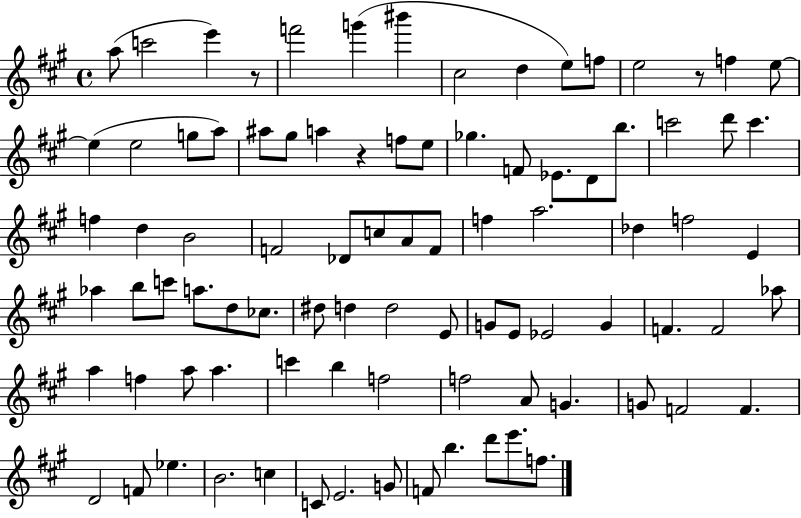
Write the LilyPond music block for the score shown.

{
  \clef treble
  \time 4/4
  \defaultTimeSignature
  \key a \major
  a''8( c'''2 e'''4) r8 | f'''2 g'''4( bis'''4 | cis''2 d''4 e''8) f''8 | e''2 r8 f''4 e''8~ | \break e''4( e''2 g''8 a''8) | ais''8 gis''8 a''4 r4 f''8 e''8 | ges''4. f'8 ees'8. d'8 b''8. | c'''2 d'''8 c'''4. | \break f''4 d''4 b'2 | f'2 des'8 c''8 a'8 f'8 | f''4 a''2. | des''4 f''2 e'4 | \break aes''4 b''8 c'''8 a''8. d''8 ces''8. | dis''8 d''4 d''2 e'8 | g'8 e'8 ees'2 g'4 | f'4. f'2 aes''8 | \break a''4 f''4 a''8 a''4. | c'''4 b''4 f''2 | f''2 a'8 g'4. | g'8 f'2 f'4. | \break d'2 f'8 ees''4. | b'2. c''4 | c'8 e'2. g'8 | f'8 b''4. d'''8 e'''8. f''8. | \break \bar "|."
}